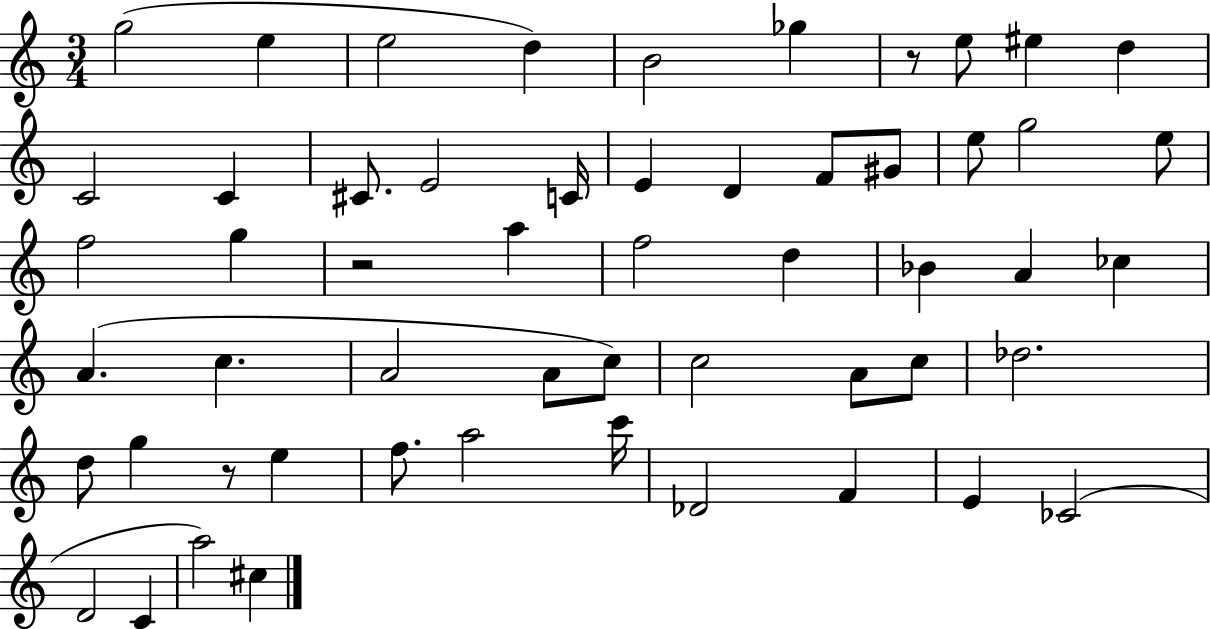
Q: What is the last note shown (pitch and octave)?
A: C#5